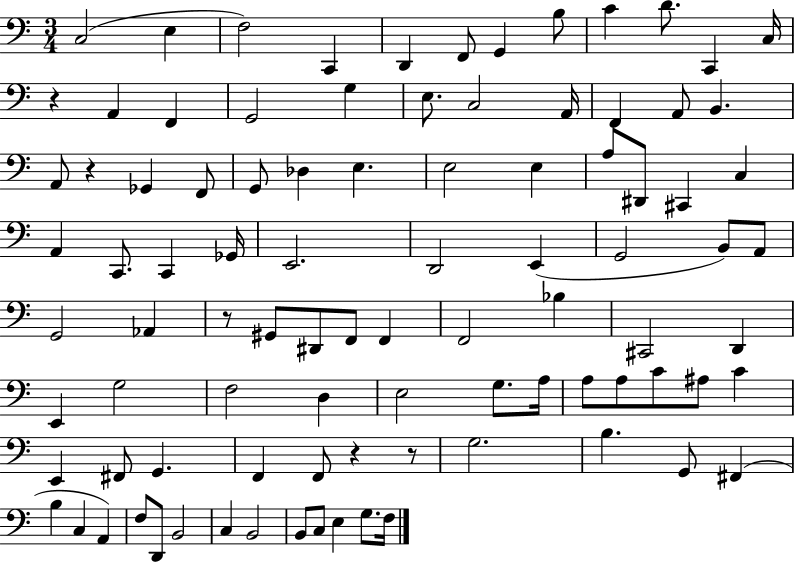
C3/h E3/q F3/h C2/q D2/q F2/e G2/q B3/e C4/q D4/e. C2/q C3/s R/q A2/q F2/q G2/h G3/q E3/e. C3/h A2/s F2/q A2/e B2/q. A2/e R/q Gb2/q F2/e G2/e Db3/q E3/q. E3/h E3/q A3/e D#2/e C#2/q C3/q A2/q C2/e. C2/q Gb2/s E2/h. D2/h E2/q G2/h B2/e A2/e G2/h Ab2/q R/e G#2/e D#2/e F2/e F2/q F2/h Bb3/q C#2/h D2/q E2/q G3/h F3/h D3/q E3/h G3/e. A3/s A3/e A3/e C4/e A#3/e C4/q E2/q F#2/e G2/q. F2/q F2/e R/q R/e G3/h. B3/q. G2/e F#2/q B3/q C3/q A2/q F3/e D2/e B2/h C3/q B2/h B2/e C3/e E3/q G3/e. F3/s